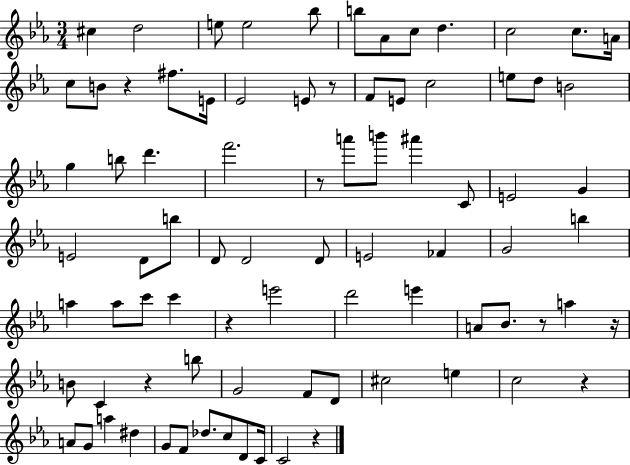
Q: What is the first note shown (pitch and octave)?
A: C#5